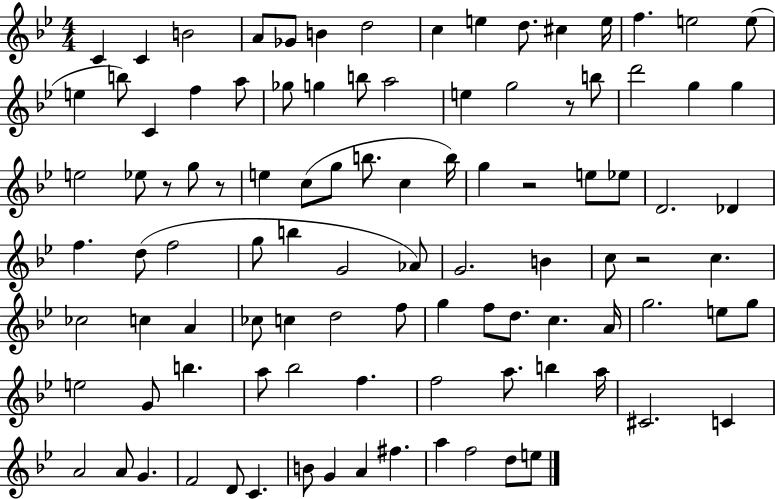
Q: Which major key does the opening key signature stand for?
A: Bb major